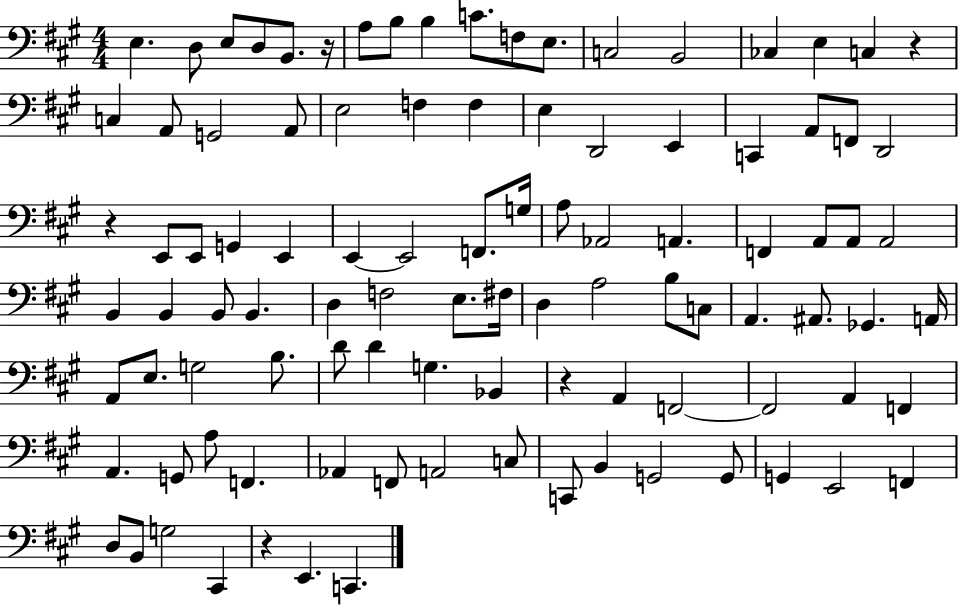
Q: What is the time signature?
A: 4/4